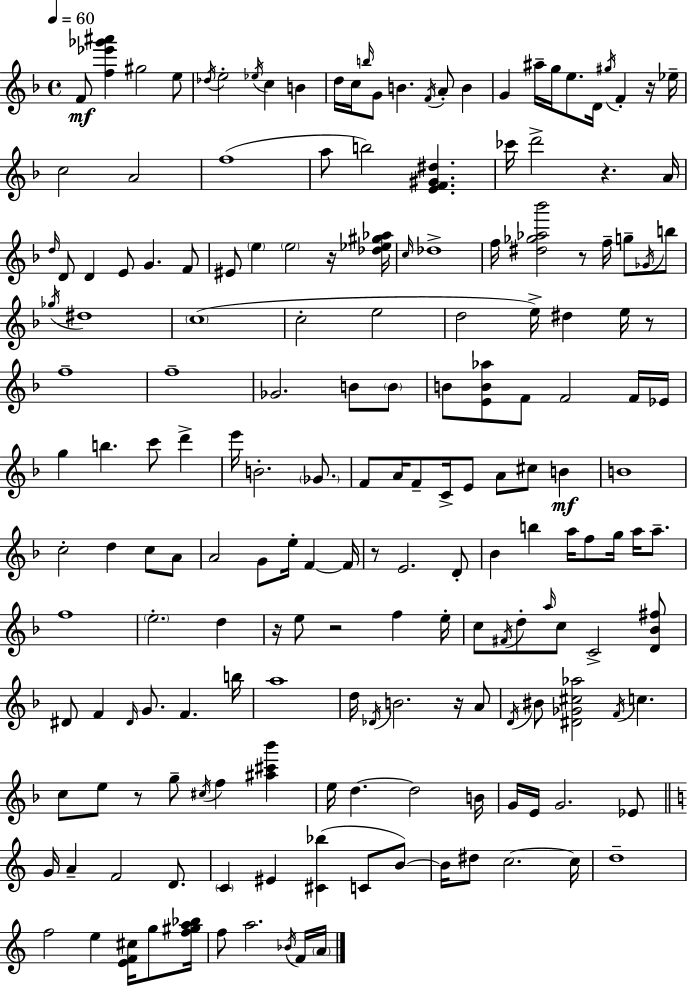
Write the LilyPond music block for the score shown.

{
  \clef treble
  \time 4/4
  \defaultTimeSignature
  \key f \major
  \tempo 4 = 60
  f'8\mf <f'' ees''' ges''' ais'''>4 gis''2 e''8 | \acciaccatura { des''16 } e''2-. \acciaccatura { ees''16 } c''4 b'4 | d''16 c''16 \grace { b''16 } g'8 b'4. \acciaccatura { f'16 } a'8-. b'4 | g'4 ais''16-- g''16 e''8. d'16 \acciaccatura { gis''16 } f'4-. r16 ees''16-- | \break c''2 a'2 | f''1( | a''8 b''2) <e' f' gis' dis''>4. | ces'''16 d'''2-> r4. a'16 | \break \grace { d''16 } d'8 d'4 e'8 g'4. f'8 | eis'8 \parenthesize e''4 \parenthesize e''2 r16 <des'' ees'' gis'' aes''>16 | \grace { c''16 } des''1-> | f''16 <dis'' ges'' aes'' bes'''>2 r8 f''16-- g''8-- \acciaccatura { ges'16 } b''8 | \break \acciaccatura { ges''16 } dis''1 | \parenthesize c''1( | c''2-. e''2 | d''2 e''16->) dis''4 e''16 r8 | \break f''1-- | f''1-- | ges'2. b'8 \parenthesize b'8 | b'8 <e' b' aes''>8 f'8 f'2 f'16 ees'16 | \break g''4 b''4. c'''8 d'''4-> | e'''16 b'2.-. \parenthesize ges'8. | f'8 a'16 f'8-- c'16-> e'8 a'8 cis''8 b'4\mf | b'1 | \break c''2-. d''4 c''8 a'8 | a'2 g'8 e''16-. f'4~ f'16 | r8 e'2. d'8-. | bes'4 b''4 a''16 f''8 g''16 a''16 a''8.-- | \break f''1 | \parenthesize e''2.-. d''4 | r16 e''8 r2 f''4 e''16-. | c''8 \acciaccatura { fis'16 } d''8-. \grace { a''16 } c''8 c'2-> <d' bes' fis''>8 | \break dis'8 f'4 \grace { dis'16 } g'8. f'4. b''16 | a''1 | d''16 \acciaccatura { des'16 } b'2. r16 a'8 | \acciaccatura { d'16 } bis'8 <dis' ges' cis'' aes''>2 \acciaccatura { f'16 } c''4. | \break c''8 e''8 r8 g''8-- \acciaccatura { cis''16 } f''4 <ais'' cis''' bes'''>4 | e''16 d''4.~ d''2 b'16 | g'16 e'16 g'2. ees'8 | \bar "||" \break \key c \major g'16 a'4-- f'2 d'8. | \parenthesize c'4 eis'4 <cis' bes''>4( c'8 b'8~) | b'16 dis''8 c''2.~ c''16 | d''1-- | \break f''2 e''4 <e' f' cis''>16 g''8 <f'' gis'' a'' bes''>16 | f''8 a''2. \acciaccatura { bes'16 } f'16 \parenthesize a'16 | \bar "|."
}